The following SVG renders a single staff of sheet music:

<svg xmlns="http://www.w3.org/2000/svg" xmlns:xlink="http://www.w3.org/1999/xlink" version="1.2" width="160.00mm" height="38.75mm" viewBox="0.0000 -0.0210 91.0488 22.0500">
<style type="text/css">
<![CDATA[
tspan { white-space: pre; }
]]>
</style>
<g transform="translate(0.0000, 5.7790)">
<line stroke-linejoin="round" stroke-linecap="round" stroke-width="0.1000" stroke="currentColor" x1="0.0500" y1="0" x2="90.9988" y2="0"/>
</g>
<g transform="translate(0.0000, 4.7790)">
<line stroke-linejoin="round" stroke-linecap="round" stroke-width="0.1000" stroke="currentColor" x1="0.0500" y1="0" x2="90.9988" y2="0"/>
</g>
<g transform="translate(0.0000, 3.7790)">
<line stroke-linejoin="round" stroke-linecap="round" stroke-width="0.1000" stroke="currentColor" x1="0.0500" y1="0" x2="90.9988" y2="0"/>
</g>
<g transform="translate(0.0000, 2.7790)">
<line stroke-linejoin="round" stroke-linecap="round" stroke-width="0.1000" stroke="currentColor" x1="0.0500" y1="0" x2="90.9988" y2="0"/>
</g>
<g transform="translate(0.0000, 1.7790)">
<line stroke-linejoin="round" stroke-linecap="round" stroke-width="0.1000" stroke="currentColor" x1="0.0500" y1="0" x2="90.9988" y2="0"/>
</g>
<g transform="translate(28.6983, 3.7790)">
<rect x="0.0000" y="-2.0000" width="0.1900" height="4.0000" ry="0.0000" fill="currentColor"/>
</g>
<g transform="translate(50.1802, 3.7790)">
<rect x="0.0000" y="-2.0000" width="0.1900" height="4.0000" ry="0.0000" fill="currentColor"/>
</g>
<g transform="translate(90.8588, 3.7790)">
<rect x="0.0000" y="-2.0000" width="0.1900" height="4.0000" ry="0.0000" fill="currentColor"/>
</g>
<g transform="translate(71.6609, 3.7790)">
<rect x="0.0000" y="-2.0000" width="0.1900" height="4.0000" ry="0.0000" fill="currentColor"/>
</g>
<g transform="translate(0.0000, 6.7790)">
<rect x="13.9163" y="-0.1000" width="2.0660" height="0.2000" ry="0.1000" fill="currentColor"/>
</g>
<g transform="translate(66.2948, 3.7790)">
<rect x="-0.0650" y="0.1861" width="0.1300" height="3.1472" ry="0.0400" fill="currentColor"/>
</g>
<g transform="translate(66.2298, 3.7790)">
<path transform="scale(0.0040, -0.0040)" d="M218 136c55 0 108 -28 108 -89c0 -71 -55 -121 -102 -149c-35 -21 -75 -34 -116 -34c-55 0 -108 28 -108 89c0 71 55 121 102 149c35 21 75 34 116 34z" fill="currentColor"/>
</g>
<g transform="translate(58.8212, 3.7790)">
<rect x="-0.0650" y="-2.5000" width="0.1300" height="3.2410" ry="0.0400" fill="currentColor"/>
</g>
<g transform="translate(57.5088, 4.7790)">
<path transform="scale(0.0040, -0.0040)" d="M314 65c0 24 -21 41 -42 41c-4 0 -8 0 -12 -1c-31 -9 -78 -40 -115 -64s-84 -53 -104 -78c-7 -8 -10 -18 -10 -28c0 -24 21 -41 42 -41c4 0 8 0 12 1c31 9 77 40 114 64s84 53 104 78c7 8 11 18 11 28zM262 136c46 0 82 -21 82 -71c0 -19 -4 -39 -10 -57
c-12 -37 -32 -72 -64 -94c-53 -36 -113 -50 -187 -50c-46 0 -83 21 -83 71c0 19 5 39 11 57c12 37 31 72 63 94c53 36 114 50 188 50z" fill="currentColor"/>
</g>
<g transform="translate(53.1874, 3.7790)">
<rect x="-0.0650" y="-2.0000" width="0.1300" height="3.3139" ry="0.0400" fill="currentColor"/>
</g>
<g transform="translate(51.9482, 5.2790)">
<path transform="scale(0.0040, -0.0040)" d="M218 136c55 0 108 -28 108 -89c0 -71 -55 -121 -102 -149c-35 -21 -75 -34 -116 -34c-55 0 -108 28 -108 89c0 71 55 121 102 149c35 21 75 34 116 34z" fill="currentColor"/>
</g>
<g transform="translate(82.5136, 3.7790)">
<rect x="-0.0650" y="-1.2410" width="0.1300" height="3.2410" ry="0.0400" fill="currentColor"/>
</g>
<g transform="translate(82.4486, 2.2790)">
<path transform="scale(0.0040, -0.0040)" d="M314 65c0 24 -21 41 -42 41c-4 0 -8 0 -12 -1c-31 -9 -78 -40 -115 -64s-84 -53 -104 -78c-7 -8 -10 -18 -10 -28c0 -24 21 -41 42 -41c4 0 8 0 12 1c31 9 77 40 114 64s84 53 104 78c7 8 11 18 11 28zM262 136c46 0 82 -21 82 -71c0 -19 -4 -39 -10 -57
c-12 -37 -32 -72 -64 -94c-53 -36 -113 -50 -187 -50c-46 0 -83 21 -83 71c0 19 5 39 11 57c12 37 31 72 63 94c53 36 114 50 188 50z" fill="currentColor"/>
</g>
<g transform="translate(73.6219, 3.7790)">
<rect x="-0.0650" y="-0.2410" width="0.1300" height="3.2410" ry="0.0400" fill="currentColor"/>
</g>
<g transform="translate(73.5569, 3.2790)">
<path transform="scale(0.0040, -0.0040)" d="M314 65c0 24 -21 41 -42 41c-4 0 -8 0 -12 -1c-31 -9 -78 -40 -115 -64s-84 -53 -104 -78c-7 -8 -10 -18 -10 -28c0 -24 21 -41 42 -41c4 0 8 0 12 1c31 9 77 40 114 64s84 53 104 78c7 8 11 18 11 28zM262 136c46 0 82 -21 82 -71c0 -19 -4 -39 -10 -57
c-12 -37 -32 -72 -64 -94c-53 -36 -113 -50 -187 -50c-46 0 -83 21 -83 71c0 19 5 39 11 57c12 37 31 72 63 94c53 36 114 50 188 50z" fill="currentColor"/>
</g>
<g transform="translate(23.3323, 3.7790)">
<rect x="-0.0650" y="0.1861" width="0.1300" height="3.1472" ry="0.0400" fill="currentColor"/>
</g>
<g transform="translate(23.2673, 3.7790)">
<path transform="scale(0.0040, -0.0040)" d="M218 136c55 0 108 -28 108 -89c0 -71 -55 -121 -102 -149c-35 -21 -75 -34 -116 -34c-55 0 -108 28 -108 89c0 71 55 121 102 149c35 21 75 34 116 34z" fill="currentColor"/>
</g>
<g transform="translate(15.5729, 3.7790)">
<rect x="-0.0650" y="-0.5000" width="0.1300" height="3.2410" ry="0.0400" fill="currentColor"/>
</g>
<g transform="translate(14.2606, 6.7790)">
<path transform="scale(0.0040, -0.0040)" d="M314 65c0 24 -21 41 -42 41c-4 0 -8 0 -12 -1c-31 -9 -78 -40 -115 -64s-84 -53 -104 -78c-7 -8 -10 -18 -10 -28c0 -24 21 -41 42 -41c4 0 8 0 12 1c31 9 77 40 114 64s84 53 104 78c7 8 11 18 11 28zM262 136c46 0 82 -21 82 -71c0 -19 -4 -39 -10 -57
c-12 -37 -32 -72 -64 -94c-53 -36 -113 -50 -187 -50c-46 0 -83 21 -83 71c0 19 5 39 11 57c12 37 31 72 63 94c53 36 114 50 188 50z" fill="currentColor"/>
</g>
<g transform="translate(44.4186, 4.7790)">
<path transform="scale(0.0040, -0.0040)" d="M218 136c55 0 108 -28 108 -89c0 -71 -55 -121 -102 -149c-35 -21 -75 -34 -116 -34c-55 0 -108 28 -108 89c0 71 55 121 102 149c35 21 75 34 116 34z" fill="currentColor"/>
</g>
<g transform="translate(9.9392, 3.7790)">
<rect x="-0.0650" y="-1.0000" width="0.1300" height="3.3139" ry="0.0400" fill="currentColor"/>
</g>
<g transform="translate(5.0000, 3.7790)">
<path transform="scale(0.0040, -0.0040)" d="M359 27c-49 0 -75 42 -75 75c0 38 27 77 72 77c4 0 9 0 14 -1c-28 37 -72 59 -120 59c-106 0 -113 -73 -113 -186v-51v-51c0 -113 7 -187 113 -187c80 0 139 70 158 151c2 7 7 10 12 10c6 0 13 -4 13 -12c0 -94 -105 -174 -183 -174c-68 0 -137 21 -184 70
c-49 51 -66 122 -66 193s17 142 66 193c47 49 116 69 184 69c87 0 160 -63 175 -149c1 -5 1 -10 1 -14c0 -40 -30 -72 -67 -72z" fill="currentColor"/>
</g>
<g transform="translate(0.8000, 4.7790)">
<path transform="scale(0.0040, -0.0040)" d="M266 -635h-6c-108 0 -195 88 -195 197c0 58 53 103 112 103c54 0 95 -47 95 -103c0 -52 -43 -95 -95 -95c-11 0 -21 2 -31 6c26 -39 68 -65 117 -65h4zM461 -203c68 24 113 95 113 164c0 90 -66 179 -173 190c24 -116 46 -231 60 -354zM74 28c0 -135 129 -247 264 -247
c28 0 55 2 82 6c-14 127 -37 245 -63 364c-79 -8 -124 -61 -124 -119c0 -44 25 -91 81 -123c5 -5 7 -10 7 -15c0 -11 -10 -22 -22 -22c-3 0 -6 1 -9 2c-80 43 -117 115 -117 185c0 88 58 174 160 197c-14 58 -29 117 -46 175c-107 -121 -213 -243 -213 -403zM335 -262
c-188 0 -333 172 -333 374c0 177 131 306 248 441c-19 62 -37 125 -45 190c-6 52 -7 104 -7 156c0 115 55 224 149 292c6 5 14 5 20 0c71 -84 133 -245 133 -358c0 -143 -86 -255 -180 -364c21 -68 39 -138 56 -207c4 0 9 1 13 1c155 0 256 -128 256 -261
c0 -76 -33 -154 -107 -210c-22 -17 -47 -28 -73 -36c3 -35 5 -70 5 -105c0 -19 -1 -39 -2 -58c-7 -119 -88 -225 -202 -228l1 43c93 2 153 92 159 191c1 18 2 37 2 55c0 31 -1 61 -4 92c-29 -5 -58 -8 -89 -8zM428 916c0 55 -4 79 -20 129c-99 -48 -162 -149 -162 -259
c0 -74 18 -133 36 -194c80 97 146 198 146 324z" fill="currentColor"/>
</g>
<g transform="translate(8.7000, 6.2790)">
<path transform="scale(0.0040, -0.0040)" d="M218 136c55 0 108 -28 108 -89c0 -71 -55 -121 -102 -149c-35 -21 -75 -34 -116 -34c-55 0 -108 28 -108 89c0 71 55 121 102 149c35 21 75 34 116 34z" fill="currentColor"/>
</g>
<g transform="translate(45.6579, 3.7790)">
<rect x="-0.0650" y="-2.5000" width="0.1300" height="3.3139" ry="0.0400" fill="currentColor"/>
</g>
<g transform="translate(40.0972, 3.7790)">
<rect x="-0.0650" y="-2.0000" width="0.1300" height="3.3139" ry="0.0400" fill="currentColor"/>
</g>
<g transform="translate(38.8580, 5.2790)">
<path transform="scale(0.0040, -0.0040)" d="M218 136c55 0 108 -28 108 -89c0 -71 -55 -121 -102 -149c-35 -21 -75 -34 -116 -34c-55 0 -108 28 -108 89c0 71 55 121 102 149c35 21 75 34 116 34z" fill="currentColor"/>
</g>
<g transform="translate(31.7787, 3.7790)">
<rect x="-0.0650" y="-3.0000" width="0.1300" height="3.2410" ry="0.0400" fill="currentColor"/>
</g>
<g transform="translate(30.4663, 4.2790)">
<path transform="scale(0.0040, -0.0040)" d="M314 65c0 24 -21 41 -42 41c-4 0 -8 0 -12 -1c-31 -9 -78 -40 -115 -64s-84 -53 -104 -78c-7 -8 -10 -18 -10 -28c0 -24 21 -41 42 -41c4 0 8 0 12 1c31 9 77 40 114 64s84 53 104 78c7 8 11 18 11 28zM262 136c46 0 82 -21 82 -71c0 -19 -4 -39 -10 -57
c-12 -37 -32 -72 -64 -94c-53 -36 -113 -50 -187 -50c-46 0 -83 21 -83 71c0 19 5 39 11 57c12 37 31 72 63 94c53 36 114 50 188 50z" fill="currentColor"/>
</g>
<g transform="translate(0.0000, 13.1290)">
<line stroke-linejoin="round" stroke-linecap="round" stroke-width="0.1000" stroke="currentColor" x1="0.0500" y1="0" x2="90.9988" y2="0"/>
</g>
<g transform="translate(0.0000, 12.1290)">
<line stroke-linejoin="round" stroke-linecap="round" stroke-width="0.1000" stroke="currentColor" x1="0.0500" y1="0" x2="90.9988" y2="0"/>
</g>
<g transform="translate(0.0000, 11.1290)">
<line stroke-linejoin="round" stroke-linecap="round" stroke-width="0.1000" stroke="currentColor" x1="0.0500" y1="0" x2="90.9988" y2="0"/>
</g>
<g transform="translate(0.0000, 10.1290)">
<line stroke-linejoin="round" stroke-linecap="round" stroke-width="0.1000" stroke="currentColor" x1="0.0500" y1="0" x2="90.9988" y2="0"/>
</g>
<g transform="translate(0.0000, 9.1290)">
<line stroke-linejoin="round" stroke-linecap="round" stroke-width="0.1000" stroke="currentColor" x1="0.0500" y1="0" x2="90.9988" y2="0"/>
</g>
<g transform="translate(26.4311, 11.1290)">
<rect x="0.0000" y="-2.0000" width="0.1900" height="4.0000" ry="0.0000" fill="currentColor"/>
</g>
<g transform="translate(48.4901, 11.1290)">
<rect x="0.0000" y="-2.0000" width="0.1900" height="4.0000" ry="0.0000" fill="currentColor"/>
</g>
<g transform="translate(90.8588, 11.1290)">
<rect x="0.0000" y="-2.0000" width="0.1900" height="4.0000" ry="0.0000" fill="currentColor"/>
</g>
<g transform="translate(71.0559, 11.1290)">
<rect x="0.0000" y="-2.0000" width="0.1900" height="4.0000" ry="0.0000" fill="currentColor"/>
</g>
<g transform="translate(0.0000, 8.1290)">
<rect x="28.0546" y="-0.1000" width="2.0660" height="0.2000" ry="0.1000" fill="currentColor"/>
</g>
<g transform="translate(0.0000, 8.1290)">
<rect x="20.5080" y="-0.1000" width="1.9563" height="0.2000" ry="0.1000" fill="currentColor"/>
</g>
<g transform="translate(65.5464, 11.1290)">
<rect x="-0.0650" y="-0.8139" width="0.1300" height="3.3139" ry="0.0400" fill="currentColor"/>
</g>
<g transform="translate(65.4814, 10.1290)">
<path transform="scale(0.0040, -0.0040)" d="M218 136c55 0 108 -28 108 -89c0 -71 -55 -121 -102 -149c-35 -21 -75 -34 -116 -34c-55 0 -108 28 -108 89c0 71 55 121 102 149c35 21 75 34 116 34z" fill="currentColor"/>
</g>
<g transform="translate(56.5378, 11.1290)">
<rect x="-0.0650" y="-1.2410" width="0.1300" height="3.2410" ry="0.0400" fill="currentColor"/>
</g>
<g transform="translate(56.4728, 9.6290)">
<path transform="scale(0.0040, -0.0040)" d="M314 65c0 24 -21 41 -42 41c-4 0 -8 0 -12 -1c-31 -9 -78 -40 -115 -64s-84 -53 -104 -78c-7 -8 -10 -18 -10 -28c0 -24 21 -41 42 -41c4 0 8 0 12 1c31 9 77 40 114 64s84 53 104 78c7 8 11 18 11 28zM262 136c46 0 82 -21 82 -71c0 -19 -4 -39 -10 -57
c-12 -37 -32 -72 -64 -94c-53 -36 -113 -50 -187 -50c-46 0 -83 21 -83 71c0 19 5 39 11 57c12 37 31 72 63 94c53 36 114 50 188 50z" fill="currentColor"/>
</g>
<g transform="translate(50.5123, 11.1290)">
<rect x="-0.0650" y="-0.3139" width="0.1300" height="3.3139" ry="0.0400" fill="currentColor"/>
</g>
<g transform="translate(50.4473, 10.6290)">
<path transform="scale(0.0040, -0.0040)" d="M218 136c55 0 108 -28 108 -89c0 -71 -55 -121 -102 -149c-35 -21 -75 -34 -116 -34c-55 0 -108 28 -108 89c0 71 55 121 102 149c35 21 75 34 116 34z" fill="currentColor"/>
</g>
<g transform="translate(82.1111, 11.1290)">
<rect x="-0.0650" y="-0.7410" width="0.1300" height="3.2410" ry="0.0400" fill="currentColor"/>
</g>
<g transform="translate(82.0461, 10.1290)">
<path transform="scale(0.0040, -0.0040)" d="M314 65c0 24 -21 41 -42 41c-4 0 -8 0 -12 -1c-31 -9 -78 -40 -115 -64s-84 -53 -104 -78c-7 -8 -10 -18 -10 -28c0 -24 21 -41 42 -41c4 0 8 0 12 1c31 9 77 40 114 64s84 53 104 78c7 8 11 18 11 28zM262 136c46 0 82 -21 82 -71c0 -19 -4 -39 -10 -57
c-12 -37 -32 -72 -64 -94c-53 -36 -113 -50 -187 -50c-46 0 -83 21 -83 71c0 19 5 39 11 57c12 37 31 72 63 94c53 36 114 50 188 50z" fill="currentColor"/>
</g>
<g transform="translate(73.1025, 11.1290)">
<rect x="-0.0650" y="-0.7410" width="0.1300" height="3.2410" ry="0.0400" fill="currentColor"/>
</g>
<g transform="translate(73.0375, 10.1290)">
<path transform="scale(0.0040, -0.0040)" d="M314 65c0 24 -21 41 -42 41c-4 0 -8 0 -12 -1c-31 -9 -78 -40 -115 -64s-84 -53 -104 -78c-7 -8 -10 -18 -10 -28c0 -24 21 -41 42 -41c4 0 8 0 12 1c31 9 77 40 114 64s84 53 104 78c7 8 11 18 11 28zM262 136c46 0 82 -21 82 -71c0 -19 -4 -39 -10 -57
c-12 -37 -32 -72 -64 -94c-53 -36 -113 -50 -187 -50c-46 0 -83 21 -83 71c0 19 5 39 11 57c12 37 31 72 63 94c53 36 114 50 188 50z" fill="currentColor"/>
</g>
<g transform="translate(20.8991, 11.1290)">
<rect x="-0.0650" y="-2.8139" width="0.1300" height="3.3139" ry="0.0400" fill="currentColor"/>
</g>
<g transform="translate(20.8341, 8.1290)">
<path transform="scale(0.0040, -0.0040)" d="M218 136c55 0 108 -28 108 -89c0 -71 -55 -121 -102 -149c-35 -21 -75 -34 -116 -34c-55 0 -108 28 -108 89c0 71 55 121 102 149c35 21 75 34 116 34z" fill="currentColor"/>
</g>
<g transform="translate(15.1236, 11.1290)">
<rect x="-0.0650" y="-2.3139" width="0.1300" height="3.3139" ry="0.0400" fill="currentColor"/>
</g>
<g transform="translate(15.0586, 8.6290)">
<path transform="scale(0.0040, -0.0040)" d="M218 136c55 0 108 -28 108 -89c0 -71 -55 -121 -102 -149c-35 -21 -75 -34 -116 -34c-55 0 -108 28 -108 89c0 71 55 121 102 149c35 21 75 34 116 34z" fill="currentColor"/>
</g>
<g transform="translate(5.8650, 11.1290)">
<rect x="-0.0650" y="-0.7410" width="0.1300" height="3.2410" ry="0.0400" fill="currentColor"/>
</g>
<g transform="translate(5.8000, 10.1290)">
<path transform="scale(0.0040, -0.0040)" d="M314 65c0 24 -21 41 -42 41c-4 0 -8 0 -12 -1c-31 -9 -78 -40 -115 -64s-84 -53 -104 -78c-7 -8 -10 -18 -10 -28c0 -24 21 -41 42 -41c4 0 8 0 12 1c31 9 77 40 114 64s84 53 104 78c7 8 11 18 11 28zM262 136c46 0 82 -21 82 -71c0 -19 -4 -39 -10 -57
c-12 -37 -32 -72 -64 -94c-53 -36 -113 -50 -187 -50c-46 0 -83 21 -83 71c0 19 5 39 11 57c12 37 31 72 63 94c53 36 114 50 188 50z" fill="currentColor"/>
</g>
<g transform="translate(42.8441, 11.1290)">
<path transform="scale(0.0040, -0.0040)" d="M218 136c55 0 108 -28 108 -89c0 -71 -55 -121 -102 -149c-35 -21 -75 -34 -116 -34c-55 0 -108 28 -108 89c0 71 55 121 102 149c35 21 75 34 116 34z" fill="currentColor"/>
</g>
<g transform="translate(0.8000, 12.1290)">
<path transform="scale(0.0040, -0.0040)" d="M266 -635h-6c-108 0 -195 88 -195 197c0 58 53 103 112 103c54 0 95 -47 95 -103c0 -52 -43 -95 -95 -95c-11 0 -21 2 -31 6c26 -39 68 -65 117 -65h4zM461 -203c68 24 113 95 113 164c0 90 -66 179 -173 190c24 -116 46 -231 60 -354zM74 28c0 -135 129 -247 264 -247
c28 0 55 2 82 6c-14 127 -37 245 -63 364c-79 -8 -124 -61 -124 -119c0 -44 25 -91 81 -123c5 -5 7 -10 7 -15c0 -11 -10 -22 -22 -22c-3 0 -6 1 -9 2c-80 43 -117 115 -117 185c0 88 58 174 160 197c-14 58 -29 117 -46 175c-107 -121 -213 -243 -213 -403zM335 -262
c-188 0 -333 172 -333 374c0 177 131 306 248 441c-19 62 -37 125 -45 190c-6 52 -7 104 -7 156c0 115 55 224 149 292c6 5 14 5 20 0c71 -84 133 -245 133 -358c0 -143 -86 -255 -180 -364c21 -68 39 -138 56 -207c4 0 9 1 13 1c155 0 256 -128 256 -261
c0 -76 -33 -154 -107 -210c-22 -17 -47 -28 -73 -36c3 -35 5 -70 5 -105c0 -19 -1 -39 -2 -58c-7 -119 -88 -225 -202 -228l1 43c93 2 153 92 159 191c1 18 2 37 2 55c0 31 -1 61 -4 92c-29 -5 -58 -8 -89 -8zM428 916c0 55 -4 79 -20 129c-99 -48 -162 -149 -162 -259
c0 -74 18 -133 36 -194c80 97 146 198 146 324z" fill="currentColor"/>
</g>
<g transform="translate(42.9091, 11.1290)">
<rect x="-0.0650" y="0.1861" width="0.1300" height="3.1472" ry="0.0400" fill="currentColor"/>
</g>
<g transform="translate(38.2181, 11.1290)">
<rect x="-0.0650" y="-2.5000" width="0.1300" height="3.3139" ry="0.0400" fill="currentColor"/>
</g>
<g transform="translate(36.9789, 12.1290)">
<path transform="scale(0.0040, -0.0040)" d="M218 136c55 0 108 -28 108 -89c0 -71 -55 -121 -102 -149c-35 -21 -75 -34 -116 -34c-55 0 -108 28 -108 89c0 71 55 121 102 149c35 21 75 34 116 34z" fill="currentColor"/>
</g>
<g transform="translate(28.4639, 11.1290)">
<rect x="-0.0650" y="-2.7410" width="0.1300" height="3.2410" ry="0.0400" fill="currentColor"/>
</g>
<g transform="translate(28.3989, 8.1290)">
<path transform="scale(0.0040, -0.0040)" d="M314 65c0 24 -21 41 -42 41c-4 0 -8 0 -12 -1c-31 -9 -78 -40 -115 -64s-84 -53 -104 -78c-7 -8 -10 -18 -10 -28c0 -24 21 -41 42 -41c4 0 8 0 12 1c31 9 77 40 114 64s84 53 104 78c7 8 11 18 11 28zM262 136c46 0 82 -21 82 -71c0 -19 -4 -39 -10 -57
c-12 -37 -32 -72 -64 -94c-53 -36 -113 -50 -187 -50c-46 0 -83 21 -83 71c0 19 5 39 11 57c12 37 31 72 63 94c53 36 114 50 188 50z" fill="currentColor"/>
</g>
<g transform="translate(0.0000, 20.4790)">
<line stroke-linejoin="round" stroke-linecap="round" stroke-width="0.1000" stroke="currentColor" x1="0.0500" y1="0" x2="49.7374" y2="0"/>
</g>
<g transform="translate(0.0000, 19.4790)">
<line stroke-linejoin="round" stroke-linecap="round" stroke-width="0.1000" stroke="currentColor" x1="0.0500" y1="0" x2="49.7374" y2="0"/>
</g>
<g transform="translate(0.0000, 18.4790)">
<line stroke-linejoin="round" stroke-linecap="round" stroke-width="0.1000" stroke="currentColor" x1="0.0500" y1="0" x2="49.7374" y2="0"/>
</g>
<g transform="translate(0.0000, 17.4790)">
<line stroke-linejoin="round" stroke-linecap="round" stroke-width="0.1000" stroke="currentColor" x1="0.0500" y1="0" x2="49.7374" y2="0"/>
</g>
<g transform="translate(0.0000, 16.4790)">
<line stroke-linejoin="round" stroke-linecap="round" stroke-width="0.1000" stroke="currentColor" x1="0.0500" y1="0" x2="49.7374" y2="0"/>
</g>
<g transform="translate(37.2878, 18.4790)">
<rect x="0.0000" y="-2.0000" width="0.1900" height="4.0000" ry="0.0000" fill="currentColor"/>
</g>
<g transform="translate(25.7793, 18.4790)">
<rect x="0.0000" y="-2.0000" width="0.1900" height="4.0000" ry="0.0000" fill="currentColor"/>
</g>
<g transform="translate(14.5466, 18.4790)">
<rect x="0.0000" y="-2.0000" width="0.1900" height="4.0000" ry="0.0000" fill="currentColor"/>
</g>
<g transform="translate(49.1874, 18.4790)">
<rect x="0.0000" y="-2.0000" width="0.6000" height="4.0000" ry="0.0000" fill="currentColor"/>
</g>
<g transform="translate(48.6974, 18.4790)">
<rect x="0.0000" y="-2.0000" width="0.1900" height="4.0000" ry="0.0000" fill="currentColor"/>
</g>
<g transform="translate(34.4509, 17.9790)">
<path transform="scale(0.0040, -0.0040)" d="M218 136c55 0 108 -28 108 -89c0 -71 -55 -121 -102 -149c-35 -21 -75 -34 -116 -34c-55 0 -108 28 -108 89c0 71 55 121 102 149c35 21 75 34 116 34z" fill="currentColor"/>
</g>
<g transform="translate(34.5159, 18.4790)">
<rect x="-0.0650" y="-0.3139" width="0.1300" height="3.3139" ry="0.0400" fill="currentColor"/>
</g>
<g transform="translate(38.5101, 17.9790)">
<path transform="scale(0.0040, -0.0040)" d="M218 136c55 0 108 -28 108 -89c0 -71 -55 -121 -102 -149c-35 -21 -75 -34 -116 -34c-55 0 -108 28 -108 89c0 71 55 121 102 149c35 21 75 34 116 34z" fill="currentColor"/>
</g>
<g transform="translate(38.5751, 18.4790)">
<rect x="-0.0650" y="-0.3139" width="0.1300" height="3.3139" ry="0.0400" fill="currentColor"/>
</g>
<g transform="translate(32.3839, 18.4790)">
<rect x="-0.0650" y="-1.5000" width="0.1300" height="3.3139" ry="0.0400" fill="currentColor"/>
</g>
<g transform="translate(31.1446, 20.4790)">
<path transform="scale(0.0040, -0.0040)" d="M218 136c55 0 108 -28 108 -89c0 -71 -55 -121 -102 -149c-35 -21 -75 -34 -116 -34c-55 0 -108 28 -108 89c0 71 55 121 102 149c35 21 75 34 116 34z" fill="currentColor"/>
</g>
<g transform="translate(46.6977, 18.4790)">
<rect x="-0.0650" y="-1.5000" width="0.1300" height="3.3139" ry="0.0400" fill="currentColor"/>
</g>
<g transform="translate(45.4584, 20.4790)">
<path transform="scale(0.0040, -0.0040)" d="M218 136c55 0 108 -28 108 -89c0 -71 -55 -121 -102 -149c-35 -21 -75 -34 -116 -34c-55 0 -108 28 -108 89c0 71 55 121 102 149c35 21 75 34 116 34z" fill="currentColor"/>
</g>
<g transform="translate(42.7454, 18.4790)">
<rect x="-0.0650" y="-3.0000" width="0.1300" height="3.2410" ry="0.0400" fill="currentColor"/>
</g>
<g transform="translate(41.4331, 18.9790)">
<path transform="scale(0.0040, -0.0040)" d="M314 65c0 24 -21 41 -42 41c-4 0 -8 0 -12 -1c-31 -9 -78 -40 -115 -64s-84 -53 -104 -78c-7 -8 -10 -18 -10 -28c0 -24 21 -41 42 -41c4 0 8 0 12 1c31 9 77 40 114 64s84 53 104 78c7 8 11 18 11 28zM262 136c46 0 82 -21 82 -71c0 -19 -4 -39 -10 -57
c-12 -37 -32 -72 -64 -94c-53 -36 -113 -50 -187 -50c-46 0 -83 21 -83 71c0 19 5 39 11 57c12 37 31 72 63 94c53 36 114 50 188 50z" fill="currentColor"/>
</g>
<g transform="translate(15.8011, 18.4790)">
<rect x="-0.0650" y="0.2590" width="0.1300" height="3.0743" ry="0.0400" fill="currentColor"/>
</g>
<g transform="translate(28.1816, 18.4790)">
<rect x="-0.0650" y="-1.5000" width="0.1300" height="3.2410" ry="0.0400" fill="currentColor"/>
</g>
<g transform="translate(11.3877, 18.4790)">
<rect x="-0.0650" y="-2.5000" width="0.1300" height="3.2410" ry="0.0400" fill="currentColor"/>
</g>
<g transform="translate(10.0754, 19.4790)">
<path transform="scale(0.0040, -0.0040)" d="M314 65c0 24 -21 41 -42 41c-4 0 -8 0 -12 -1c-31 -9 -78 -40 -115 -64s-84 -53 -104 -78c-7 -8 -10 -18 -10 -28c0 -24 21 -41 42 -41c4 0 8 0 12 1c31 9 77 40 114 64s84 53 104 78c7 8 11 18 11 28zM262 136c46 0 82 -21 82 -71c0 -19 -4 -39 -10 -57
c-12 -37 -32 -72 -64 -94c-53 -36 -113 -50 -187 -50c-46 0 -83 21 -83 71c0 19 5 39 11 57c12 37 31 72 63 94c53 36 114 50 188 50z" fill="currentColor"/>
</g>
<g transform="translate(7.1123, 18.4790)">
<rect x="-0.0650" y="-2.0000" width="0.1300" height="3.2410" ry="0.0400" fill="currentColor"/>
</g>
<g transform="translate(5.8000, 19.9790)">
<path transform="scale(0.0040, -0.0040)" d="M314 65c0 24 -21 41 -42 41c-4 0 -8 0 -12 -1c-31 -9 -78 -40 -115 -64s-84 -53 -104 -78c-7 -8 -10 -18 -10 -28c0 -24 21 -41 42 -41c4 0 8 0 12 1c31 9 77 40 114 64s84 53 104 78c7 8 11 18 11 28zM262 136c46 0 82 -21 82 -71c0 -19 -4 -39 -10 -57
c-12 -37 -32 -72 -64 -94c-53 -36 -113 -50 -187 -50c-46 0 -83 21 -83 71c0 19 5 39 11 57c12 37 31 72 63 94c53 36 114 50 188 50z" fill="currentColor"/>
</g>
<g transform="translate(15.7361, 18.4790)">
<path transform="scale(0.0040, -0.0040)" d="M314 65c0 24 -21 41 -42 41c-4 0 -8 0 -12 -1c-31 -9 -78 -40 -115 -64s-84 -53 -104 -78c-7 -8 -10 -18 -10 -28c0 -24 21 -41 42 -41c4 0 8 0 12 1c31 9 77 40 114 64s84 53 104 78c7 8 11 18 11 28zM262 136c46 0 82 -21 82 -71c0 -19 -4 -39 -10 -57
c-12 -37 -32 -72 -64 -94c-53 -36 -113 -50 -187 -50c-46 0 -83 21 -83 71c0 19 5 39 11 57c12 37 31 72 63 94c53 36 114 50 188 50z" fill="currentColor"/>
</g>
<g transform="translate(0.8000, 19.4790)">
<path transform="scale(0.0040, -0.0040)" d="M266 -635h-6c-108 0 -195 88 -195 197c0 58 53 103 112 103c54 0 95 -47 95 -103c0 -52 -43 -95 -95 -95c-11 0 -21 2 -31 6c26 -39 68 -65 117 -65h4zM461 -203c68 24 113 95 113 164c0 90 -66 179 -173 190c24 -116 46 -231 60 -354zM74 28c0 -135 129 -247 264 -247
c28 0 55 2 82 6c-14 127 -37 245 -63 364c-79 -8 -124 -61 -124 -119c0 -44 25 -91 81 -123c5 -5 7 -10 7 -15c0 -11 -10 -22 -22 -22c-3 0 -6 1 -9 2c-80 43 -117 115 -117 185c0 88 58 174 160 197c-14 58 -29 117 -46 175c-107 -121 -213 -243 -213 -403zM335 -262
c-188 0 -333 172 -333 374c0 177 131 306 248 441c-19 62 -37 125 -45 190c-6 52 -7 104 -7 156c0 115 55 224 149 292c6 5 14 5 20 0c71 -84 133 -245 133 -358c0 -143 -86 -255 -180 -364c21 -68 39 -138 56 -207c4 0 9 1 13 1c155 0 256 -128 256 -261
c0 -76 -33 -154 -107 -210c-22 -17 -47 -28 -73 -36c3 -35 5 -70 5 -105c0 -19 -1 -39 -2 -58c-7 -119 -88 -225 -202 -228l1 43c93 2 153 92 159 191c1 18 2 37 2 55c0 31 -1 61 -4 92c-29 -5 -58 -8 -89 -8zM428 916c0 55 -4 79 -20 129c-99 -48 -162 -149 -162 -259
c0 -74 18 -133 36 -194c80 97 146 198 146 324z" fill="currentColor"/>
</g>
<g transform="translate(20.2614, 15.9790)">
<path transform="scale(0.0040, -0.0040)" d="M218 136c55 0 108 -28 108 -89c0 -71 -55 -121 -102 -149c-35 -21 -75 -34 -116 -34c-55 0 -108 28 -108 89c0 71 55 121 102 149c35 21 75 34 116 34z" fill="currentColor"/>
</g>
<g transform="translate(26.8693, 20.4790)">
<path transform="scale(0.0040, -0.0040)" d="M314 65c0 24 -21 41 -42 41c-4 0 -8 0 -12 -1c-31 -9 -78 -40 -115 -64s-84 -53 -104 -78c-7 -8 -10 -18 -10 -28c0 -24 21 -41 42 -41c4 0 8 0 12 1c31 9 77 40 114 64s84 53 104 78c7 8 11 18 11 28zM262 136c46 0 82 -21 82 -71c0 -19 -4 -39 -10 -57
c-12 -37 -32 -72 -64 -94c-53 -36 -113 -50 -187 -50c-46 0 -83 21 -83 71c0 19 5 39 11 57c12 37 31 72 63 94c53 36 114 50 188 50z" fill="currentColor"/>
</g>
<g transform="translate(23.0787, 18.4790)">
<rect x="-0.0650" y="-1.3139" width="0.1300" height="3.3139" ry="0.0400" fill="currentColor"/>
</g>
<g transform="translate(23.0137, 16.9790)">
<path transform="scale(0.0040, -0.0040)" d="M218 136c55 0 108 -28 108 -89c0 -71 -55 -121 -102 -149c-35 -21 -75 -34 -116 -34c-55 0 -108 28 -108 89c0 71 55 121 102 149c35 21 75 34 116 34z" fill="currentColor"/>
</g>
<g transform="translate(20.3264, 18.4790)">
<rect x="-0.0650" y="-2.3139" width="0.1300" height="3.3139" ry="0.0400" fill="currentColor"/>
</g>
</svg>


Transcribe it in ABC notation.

X:1
T:
M:C
L:1/8
K:C
D2 C4 B2 | A4 F2 G2 | F2 G4 B2 | c4 e4 |
d4 g2 a2 | a4 G2 B2 | c2 e4 d2 | d4 d4 |
F4 G4 | B4 g2 e2 | E4 E2 c2 | c2 A4 E2 |]